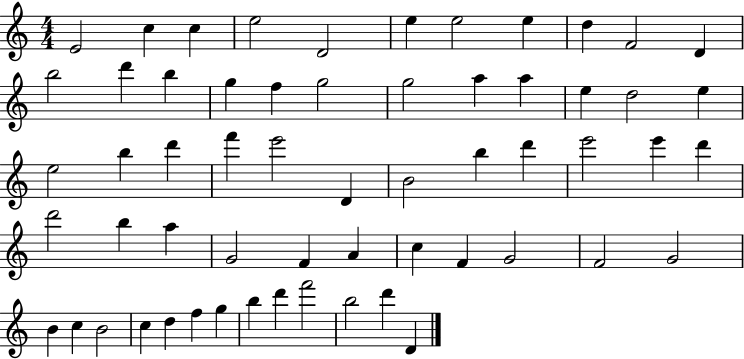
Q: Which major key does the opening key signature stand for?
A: C major